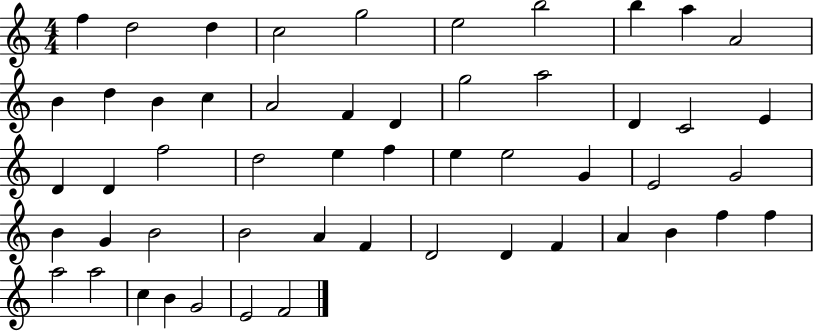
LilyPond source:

{
  \clef treble
  \numericTimeSignature
  \time 4/4
  \key c \major
  f''4 d''2 d''4 | c''2 g''2 | e''2 b''2 | b''4 a''4 a'2 | \break b'4 d''4 b'4 c''4 | a'2 f'4 d'4 | g''2 a''2 | d'4 c'2 e'4 | \break d'4 d'4 f''2 | d''2 e''4 f''4 | e''4 e''2 g'4 | e'2 g'2 | \break b'4 g'4 b'2 | b'2 a'4 f'4 | d'2 d'4 f'4 | a'4 b'4 f''4 f''4 | \break a''2 a''2 | c''4 b'4 g'2 | e'2 f'2 | \bar "|."
}